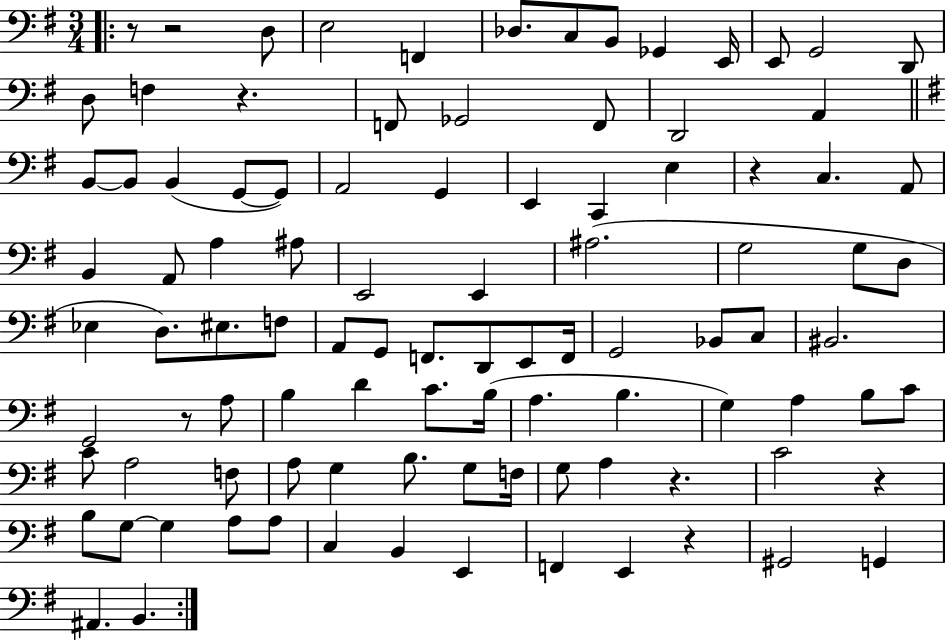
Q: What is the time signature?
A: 3/4